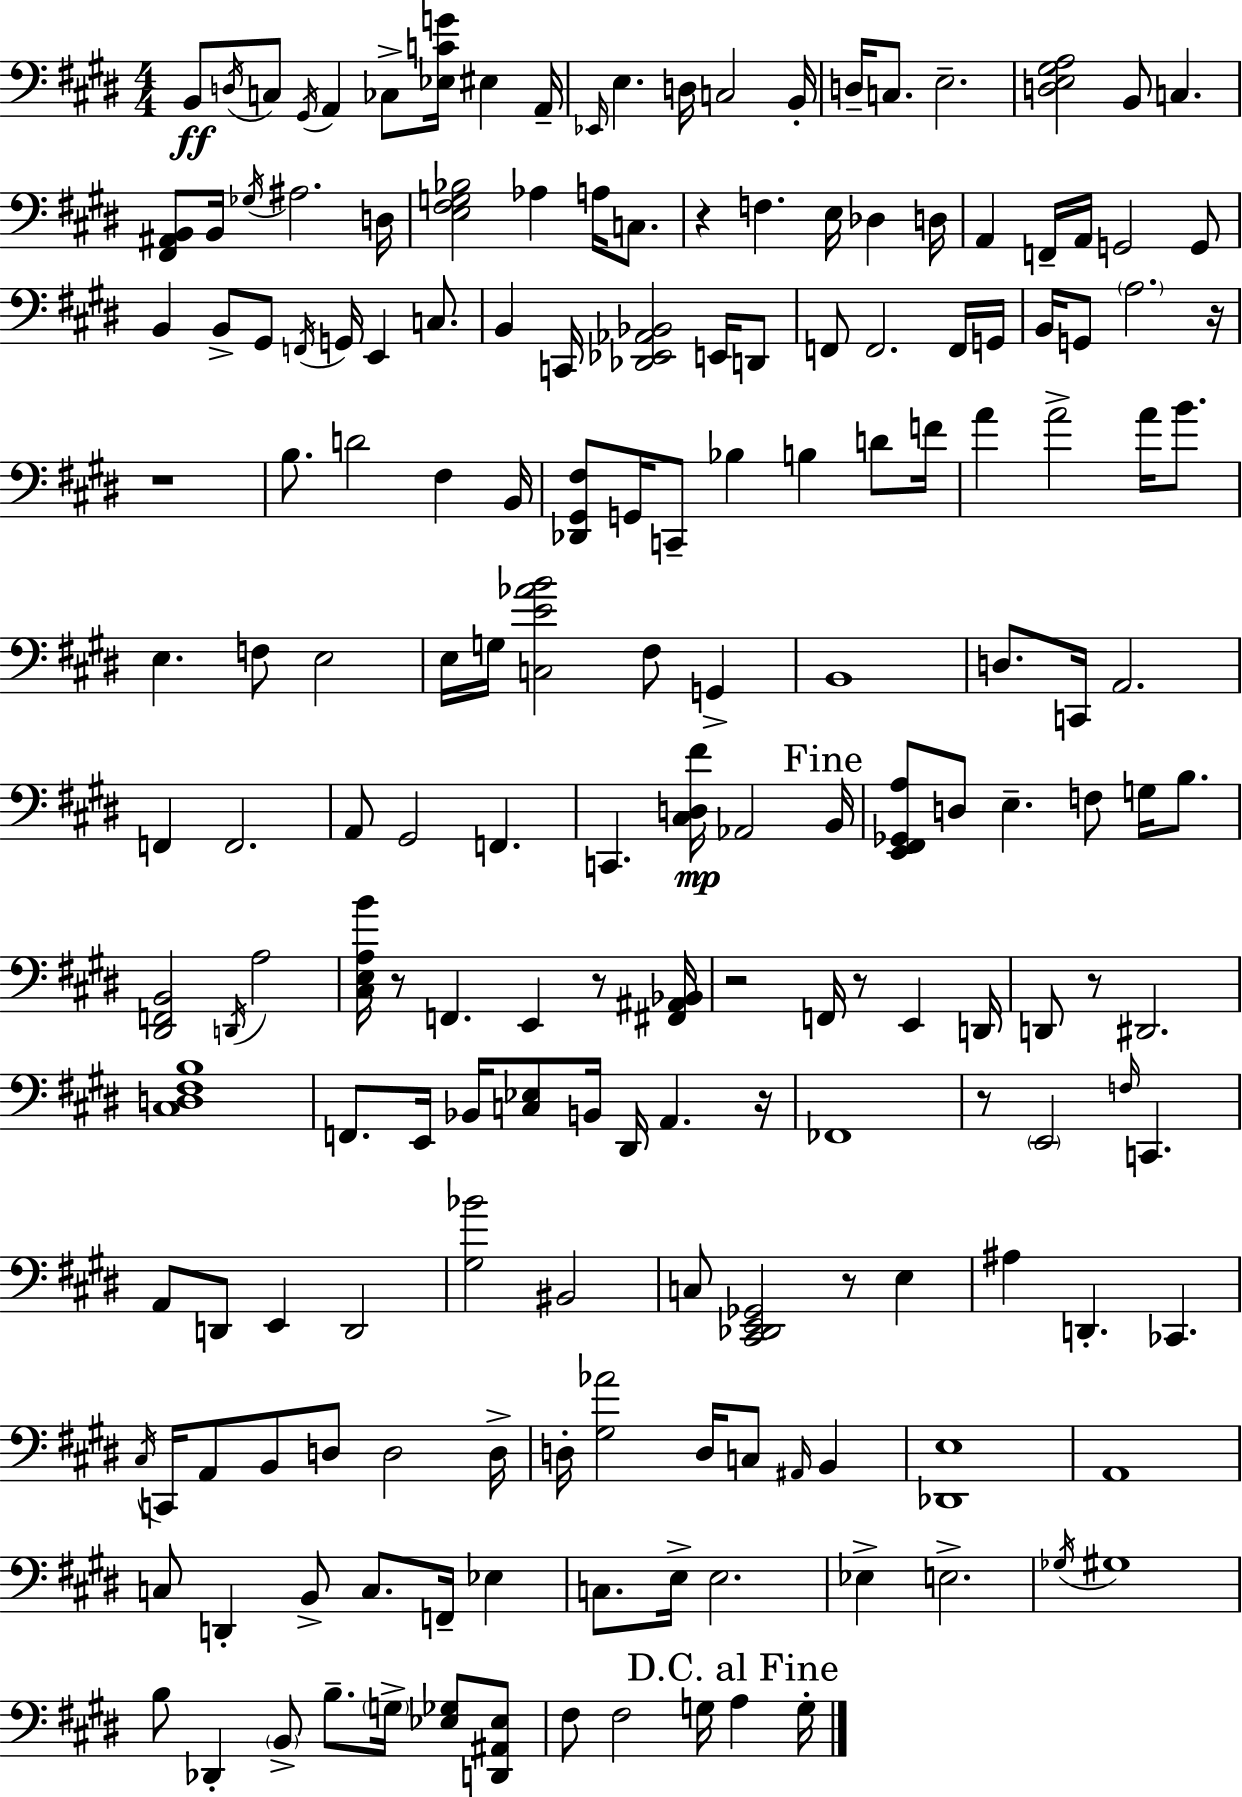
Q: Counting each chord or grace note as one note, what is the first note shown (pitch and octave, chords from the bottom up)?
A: B2